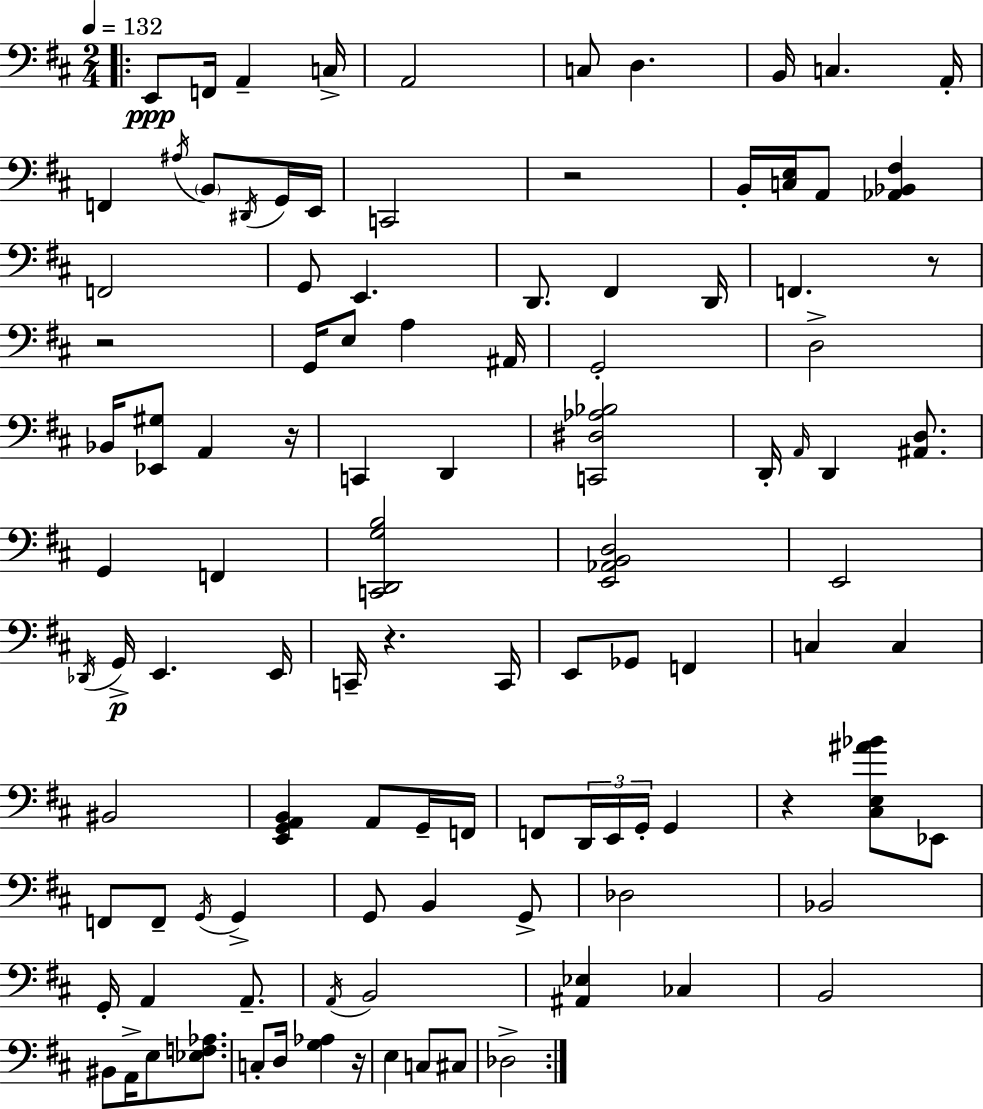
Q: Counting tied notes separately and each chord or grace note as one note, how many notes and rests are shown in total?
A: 107